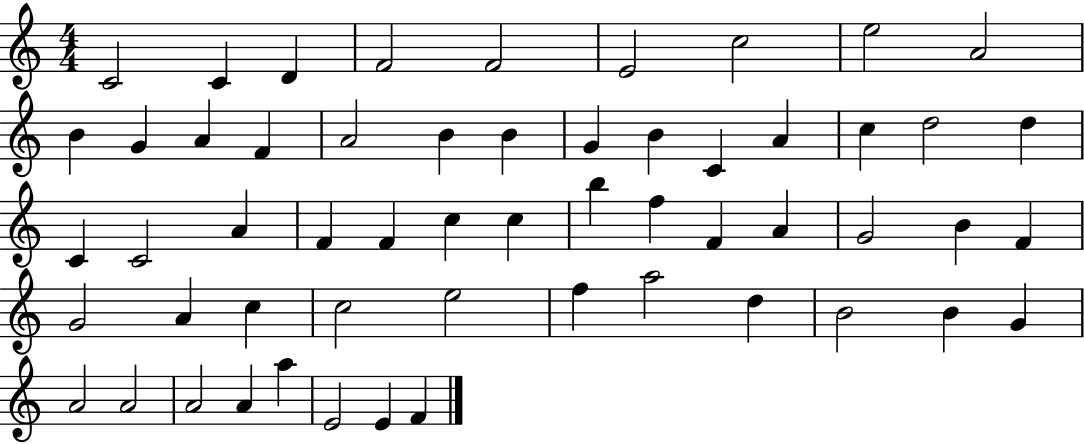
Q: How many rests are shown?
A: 0